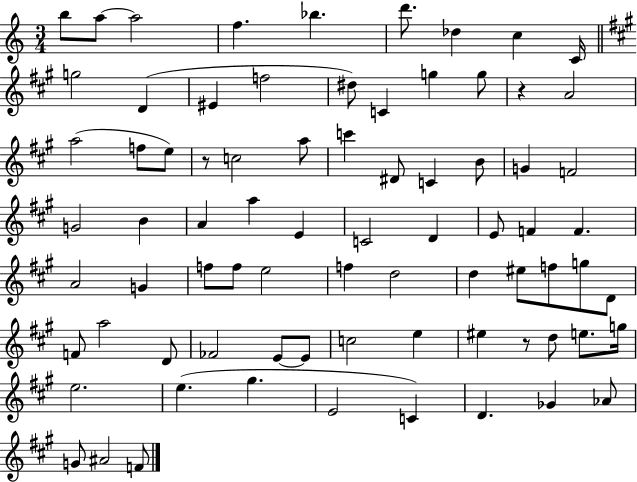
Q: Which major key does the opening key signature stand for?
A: C major